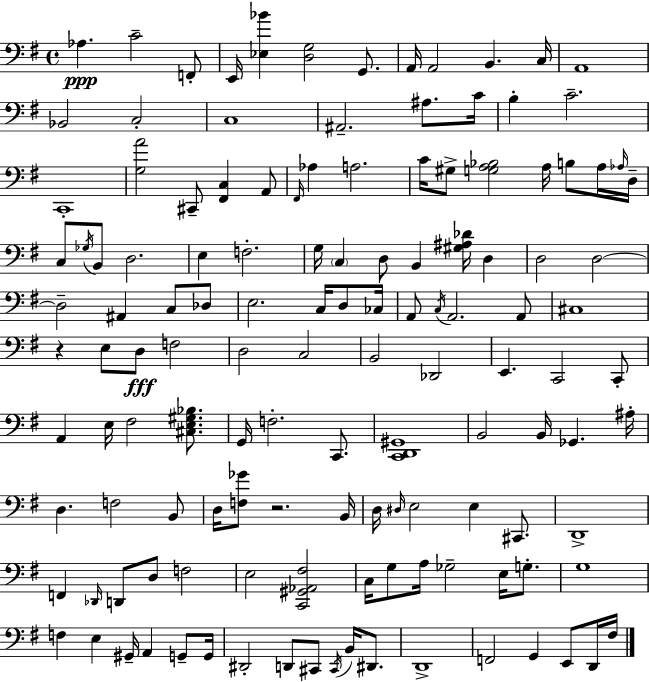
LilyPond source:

{
  \clef bass
  \time 4/4
  \defaultTimeSignature
  \key e \minor
  aes4.\ppp c'2-- f,8-. | e,16 <ees bes'>4 <d g>2 g,8. | a,16 a,2 b,4. c16 | a,1 | \break bes,2 c2-. | c1 | ais,2.-- ais8. c'16 | b4-. c'2.-- | \break c,1-. | <g a'>2 cis,8-- <fis, c>4 a,8 | \grace { fis,16 } aes4 a2. | c'16 gis8-> <g a bes>2 a16 b8 a16 \grace { aes16 } d16-- | \break c8 \acciaccatura { ges16 } b,8 d2. | e4 f2.-. | g16 \parenthesize c4 d8 b,4 <gis ais des'>16 d4 | d2 d2~ | \break d2-- ais,4 c8 des8 | e2. c16 d8 ces16 | a,8 \acciaccatura { c16 } a,2. a,8 | cis1 | \break r4 e8 d8\fff f2 | d2 c2 | b,2 des,2 | e,4. c,2 c,8-. | \break a,4 e16 fis2 <cis e gis bes>8. | g,16 f2.-. c,8. | <c, d, gis,>1 | b,2 b,16 ges,4. ais16-. | \break d4. f2 b,8 | d16 <f ges'>8 r2. b,16 | d16 \grace { dis16 } e2 e4 cis,8. | d,1-> | \break f,4 \grace { des,16 } d,8 d8 f2 | e2 <c, gis, aes, fis>2 | c16 g8 a16 ges2-- e16 g8.-. | g1 | \break f4 e4 gis,16-- a,4 g,8-- g,16 | dis,2-. d,8 cis,8 \acciaccatura { cis,16 } b,16 dis,8. | d,1-> | f,2 g,4 e,8 d,16 fis16 | \break \bar "|."
}